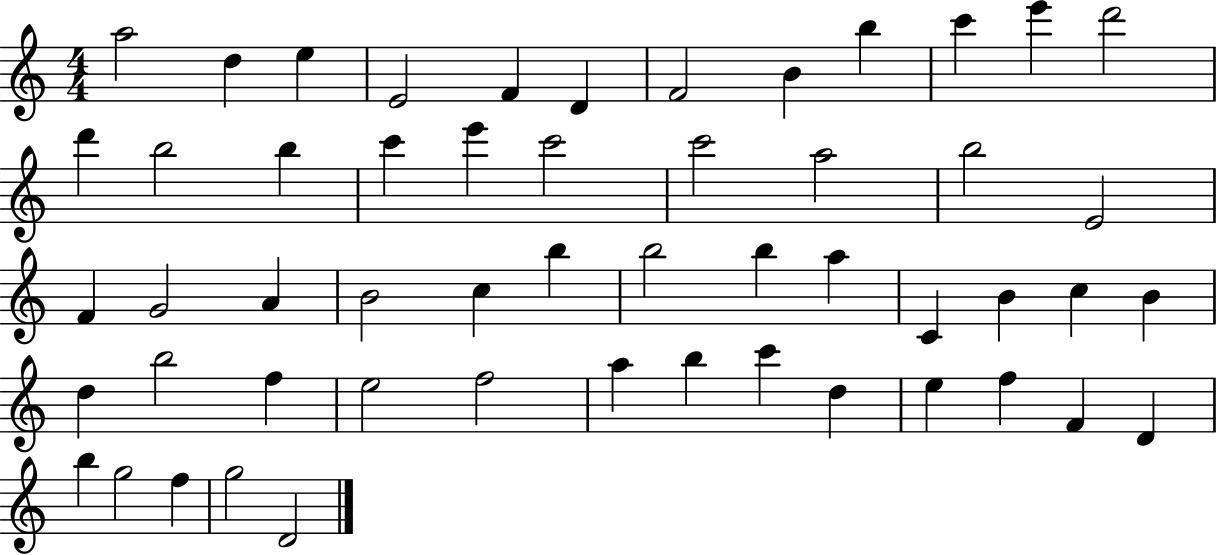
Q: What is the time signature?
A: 4/4